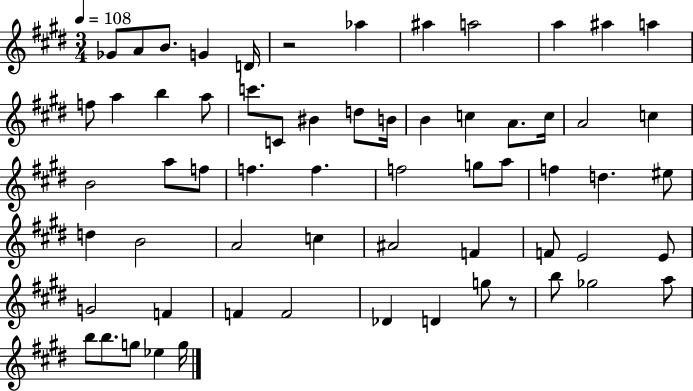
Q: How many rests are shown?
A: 2